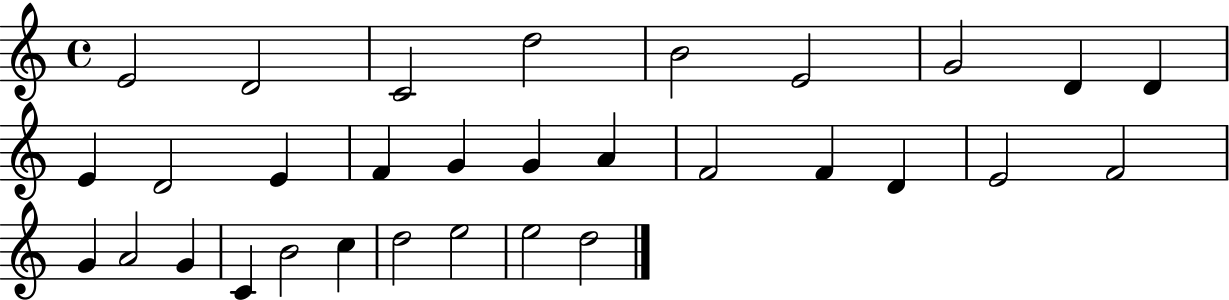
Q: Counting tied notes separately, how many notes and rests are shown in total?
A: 31